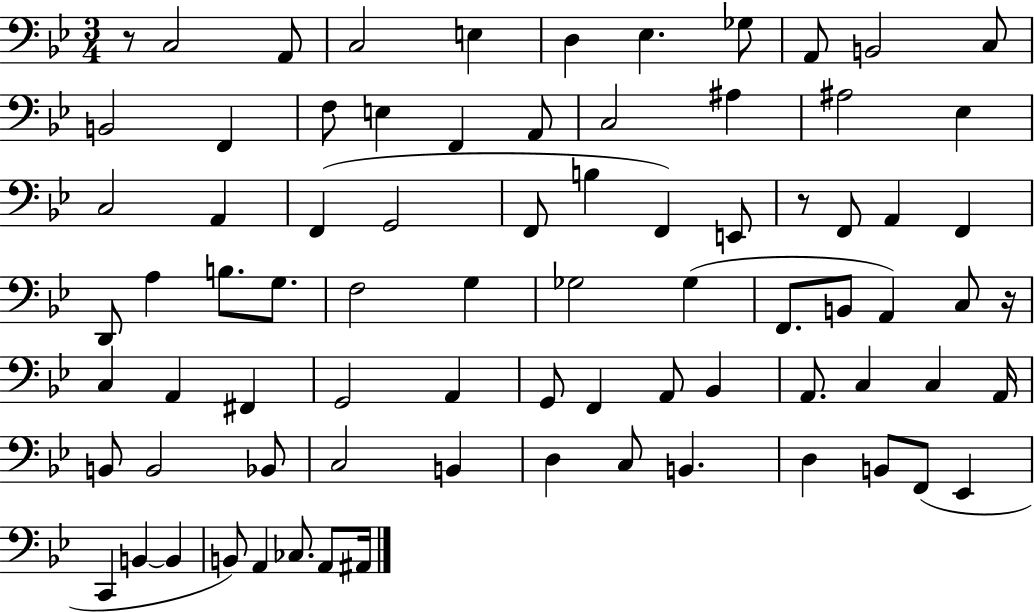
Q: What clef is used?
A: bass